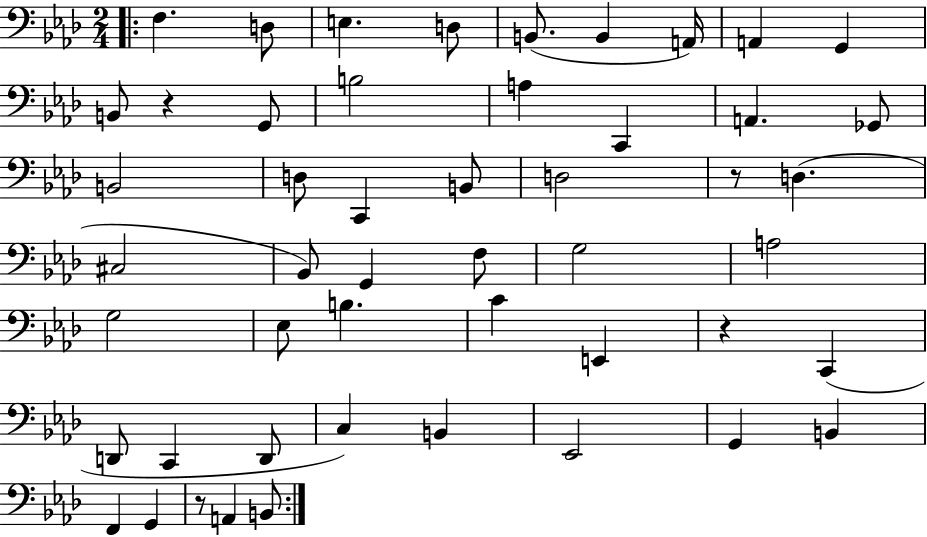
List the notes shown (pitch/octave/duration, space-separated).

F3/q. D3/e E3/q. D3/e B2/e. B2/q A2/s A2/q G2/q B2/e R/q G2/e B3/h A3/q C2/q A2/q. Gb2/e B2/h D3/e C2/q B2/e D3/h R/e D3/q. C#3/h Bb2/e G2/q F3/e G3/h A3/h G3/h Eb3/e B3/q. C4/q E2/q R/q C2/q D2/e C2/q D2/e C3/q B2/q Eb2/h G2/q B2/q F2/q G2/q R/e A2/q B2/e